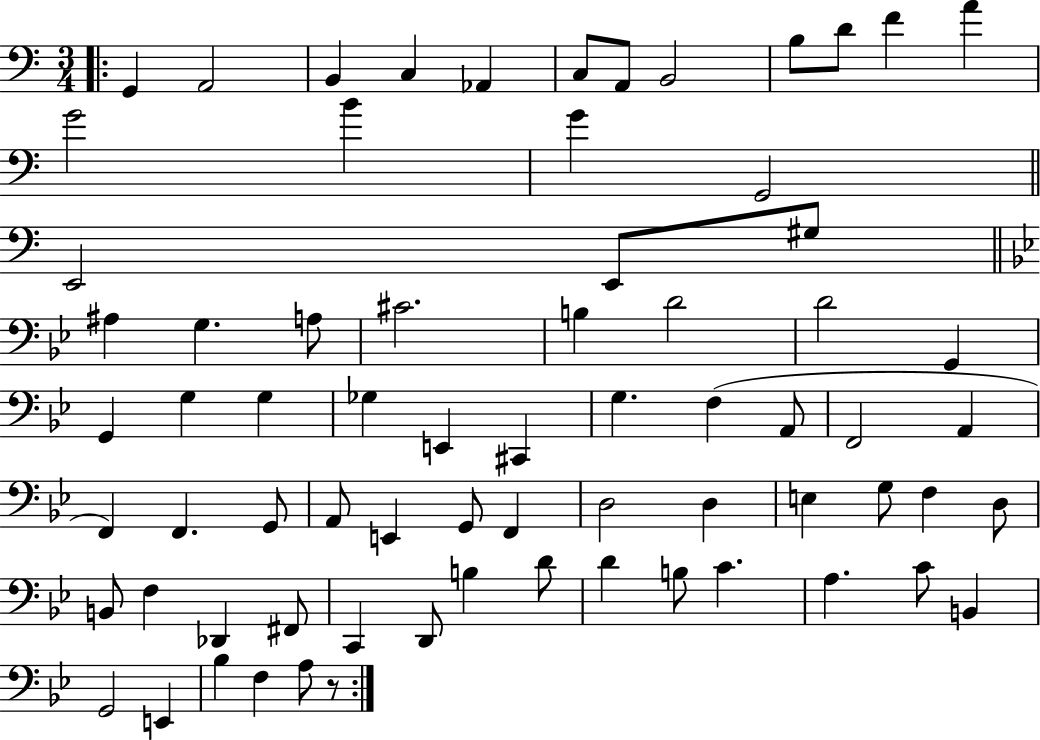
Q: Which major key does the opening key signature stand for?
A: C major